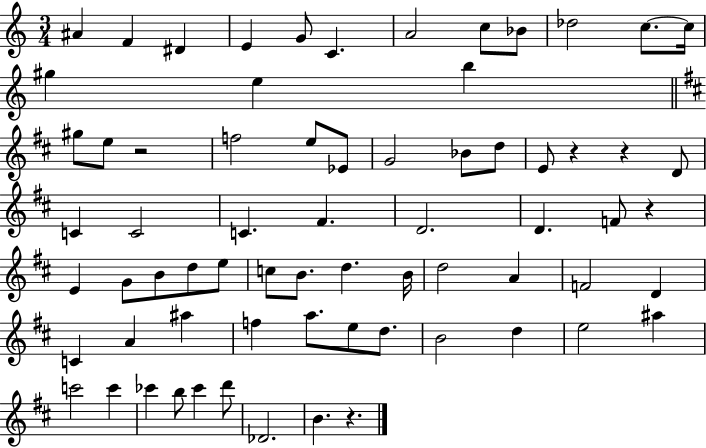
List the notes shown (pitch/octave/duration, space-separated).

A#4/q F4/q D#4/q E4/q G4/e C4/q. A4/h C5/e Bb4/e Db5/h C5/e. C5/s G#5/q E5/q B5/q G#5/e E5/e R/h F5/h E5/e Eb4/e G4/h Bb4/e D5/e E4/e R/q R/q D4/e C4/q C4/h C4/q. F#4/q. D4/h. D4/q. F4/e R/q E4/q G4/e B4/e D5/e E5/e C5/e B4/e. D5/q. B4/s D5/h A4/q F4/h D4/q C4/q A4/q A#5/q F5/q A5/e. E5/e D5/e. B4/h D5/q E5/h A#5/q C6/h C6/q Cb6/q B5/e Cb6/q D6/e Db4/h. B4/q. R/q.